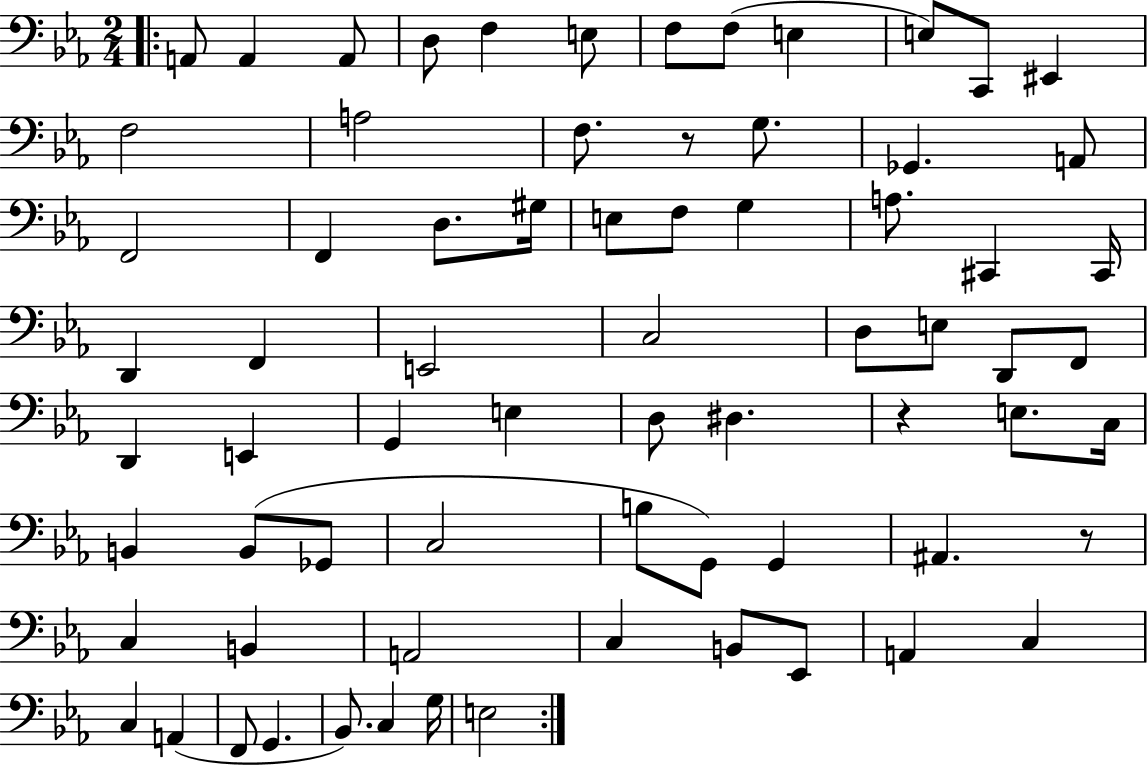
{
  \clef bass
  \numericTimeSignature
  \time 2/4
  \key ees \major
  \repeat volta 2 { \bar ".|:" a,8 a,4 a,8 | d8 f4 e8 | f8 f8( e4 | e8) c,8 eis,4 | \break f2 | a2 | f8. r8 g8. | ges,4. a,8 | \break f,2 | f,4 d8. gis16 | e8 f8 g4 | a8. cis,4 cis,16 | \break d,4 f,4 | e,2 | c2 | d8 e8 d,8 f,8 | \break d,4 e,4 | g,4 e4 | d8 dis4. | r4 e8. c16 | \break b,4 b,8( ges,8 | c2 | b8 g,8) g,4 | ais,4. r8 | \break c4 b,4 | a,2 | c4 b,8 ees,8 | a,4 c4 | \break c4 a,4( | f,8 g,4. | bes,8.) c4 g16 | e2 | \break }
}